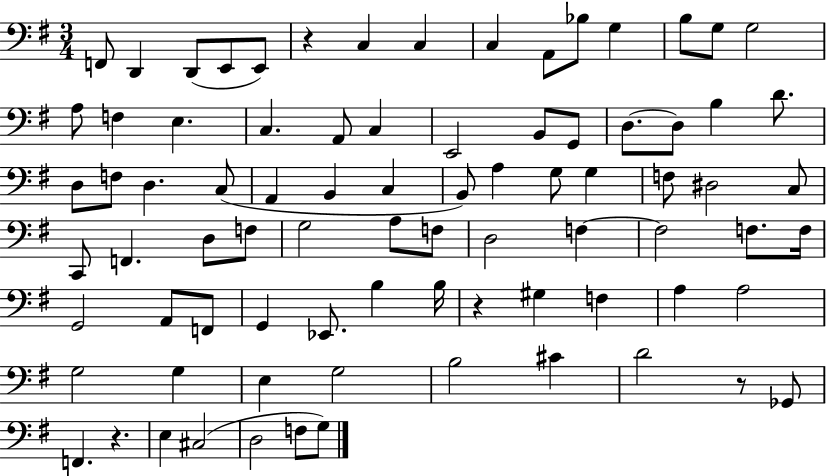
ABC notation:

X:1
T:
M:3/4
L:1/8
K:G clef=bass
=F,, D,,2 (D,, E,, E,,) | z2 C,2 C,2 | C,2 A,, _B, G,2 | B, G, G,4 |
A, =F,2 E,3 | C,3 A,, C,2 | E,,4 B,, G,, | D,3/2- D, B,2 D3/2 |
D, =F, D,3 (C, | A,,2 B,,2 C,2 | B,,) A,2 G, G,2 | =F, ^D,4 C, |
C,, =F,,3 D, =F, | G,4 A, =F, | D,4 =F,2- | =F,4 =F,3/2 =F,/2 |
G,,4 A,, =F,, | G,,2 _E,,3/2 B,2 B,/2 | z2 ^G,2 =F,2 | A,2 A,4 |
G,4 G,2 | E,2 G,4 | B,4 ^C2 | D4 z _G,, |
=F,,3 z3 | E,2 (^C,4 | D,4 =F, G,) |]